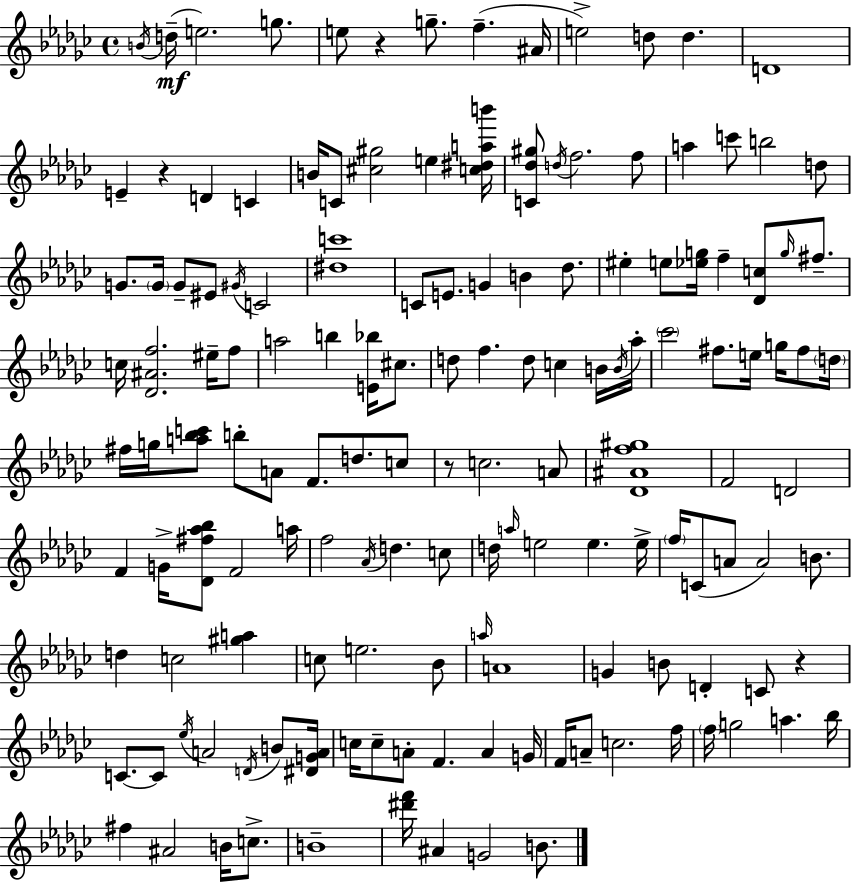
{B4/s} D5/s E5/h. G5/e. E5/e R/q G5/e. F5/q. A#4/s E5/h D5/e D5/q. D4/w E4/q R/q D4/q C4/q B4/s C4/e [C#5,G#5]/h E5/q [C5,D#5,A5,B6]/s [C4,Db5,G#5]/e {D5/s} F5/h. F5/e A5/q C6/e B5/h D5/e G4/e. G4/s G4/e E#4/e {G#4/s} C4/h [D#5,C6]/w C4/e E4/e. G4/q B4/q Db5/e. E#5/q E5/e [Eb5,G5]/s F5/q [Db4,C5]/e {G5/s} F#5/e. C5/s [Db4,A#4,F5]/h. E#5/s F5/e A5/h B5/q [E4,Bb5]/s C#5/e. D5/e F5/q. D5/e C5/q B4/s {B4/s} Ab5/s Cb6/h F#5/e. E5/s G5/s F#5/e D5/s F#5/s G5/s [A5,Bb5,C6]/e B5/e A4/e F4/e. D5/e. C5/e R/e C5/h. A4/e [Db4,A#4,F5,G#5]/w F4/h D4/h F4/q G4/s [Db4,F#5,Ab5,Bb5]/e F4/h A5/s F5/h {Ab4/s} D5/q. C5/e D5/s {A5/s} E5/h E5/q. E5/s F5/s C4/e A4/e A4/h B4/e. D5/q C5/h [G#5,A5]/q C5/e E5/h. Bb4/e {A5/s} A4/w G4/q B4/e D4/q C4/e R/q C4/e. C4/e {Eb5/s} A4/h {D4/s} B4/e [D#4,G4,A4]/s C5/s C5/e A4/e F4/q. A4/q G4/s F4/s A4/e C5/h. F5/s F5/s G5/h A5/q. Bb5/s F#5/q A#4/h B4/s C5/e. B4/w [D#6,F6]/s A#4/q G4/h B4/e.